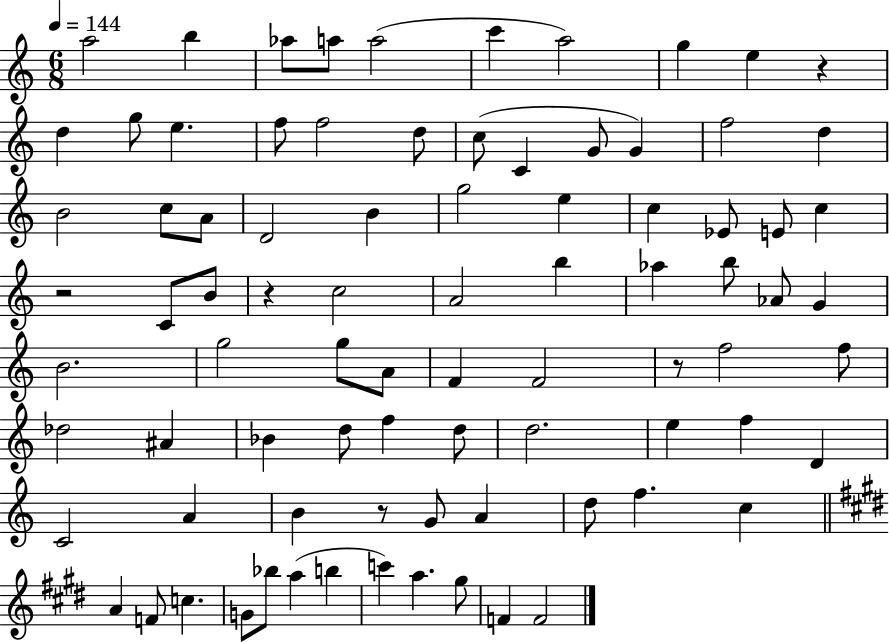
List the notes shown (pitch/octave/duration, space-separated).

A5/h B5/q Ab5/e A5/e A5/h C6/q A5/h G5/q E5/q R/q D5/q G5/e E5/q. F5/e F5/h D5/e C5/e C4/q G4/e G4/q F5/h D5/q B4/h C5/e A4/e D4/h B4/q G5/h E5/q C5/q Eb4/e E4/e C5/q R/h C4/e B4/e R/q C5/h A4/h B5/q Ab5/q B5/e Ab4/e G4/q B4/h. G5/h G5/e A4/e F4/q F4/h R/e F5/h F5/e Db5/h A#4/q Bb4/q D5/e F5/q D5/e D5/h. E5/q F5/q D4/q C4/h A4/q B4/q R/e G4/e A4/q D5/e F5/q. C5/q A4/q F4/e C5/q. G4/e Bb5/e A5/q B5/q C6/q A5/q. G#5/e F4/q F4/h